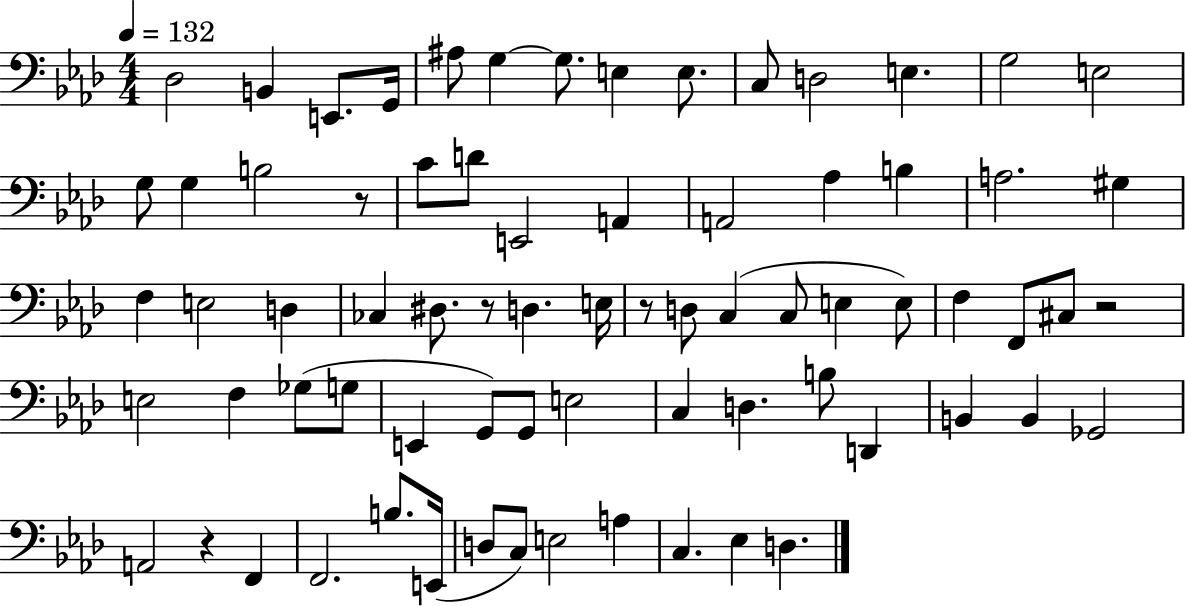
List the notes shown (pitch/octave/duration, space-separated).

Db3/h B2/q E2/e. G2/s A#3/e G3/q G3/e. E3/q E3/e. C3/e D3/h E3/q. G3/h E3/h G3/e G3/q B3/h R/e C4/e D4/e E2/h A2/q A2/h Ab3/q B3/q A3/h. G#3/q F3/q E3/h D3/q Cb3/q D#3/e. R/e D3/q. E3/s R/e D3/e C3/q C3/e E3/q E3/e F3/q F2/e C#3/e R/h E3/h F3/q Gb3/e G3/e E2/q G2/e G2/e E3/h C3/q D3/q. B3/e D2/q B2/q B2/q Gb2/h A2/h R/q F2/q F2/h. B3/e. E2/s D3/e C3/e E3/h A3/q C3/q. Eb3/q D3/q.